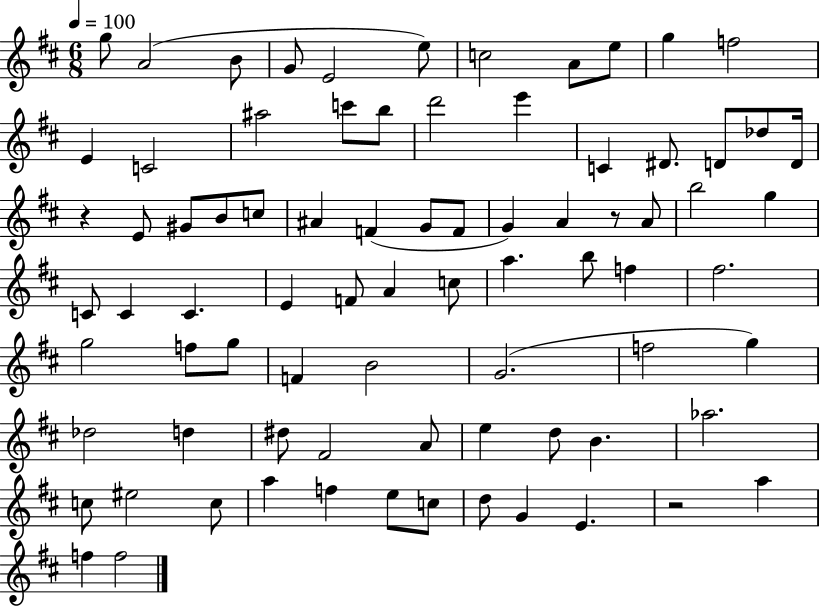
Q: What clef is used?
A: treble